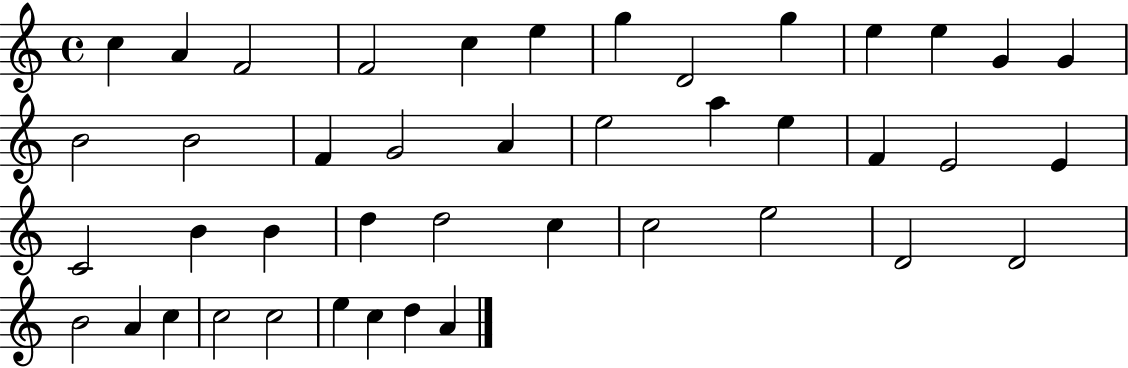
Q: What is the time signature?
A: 4/4